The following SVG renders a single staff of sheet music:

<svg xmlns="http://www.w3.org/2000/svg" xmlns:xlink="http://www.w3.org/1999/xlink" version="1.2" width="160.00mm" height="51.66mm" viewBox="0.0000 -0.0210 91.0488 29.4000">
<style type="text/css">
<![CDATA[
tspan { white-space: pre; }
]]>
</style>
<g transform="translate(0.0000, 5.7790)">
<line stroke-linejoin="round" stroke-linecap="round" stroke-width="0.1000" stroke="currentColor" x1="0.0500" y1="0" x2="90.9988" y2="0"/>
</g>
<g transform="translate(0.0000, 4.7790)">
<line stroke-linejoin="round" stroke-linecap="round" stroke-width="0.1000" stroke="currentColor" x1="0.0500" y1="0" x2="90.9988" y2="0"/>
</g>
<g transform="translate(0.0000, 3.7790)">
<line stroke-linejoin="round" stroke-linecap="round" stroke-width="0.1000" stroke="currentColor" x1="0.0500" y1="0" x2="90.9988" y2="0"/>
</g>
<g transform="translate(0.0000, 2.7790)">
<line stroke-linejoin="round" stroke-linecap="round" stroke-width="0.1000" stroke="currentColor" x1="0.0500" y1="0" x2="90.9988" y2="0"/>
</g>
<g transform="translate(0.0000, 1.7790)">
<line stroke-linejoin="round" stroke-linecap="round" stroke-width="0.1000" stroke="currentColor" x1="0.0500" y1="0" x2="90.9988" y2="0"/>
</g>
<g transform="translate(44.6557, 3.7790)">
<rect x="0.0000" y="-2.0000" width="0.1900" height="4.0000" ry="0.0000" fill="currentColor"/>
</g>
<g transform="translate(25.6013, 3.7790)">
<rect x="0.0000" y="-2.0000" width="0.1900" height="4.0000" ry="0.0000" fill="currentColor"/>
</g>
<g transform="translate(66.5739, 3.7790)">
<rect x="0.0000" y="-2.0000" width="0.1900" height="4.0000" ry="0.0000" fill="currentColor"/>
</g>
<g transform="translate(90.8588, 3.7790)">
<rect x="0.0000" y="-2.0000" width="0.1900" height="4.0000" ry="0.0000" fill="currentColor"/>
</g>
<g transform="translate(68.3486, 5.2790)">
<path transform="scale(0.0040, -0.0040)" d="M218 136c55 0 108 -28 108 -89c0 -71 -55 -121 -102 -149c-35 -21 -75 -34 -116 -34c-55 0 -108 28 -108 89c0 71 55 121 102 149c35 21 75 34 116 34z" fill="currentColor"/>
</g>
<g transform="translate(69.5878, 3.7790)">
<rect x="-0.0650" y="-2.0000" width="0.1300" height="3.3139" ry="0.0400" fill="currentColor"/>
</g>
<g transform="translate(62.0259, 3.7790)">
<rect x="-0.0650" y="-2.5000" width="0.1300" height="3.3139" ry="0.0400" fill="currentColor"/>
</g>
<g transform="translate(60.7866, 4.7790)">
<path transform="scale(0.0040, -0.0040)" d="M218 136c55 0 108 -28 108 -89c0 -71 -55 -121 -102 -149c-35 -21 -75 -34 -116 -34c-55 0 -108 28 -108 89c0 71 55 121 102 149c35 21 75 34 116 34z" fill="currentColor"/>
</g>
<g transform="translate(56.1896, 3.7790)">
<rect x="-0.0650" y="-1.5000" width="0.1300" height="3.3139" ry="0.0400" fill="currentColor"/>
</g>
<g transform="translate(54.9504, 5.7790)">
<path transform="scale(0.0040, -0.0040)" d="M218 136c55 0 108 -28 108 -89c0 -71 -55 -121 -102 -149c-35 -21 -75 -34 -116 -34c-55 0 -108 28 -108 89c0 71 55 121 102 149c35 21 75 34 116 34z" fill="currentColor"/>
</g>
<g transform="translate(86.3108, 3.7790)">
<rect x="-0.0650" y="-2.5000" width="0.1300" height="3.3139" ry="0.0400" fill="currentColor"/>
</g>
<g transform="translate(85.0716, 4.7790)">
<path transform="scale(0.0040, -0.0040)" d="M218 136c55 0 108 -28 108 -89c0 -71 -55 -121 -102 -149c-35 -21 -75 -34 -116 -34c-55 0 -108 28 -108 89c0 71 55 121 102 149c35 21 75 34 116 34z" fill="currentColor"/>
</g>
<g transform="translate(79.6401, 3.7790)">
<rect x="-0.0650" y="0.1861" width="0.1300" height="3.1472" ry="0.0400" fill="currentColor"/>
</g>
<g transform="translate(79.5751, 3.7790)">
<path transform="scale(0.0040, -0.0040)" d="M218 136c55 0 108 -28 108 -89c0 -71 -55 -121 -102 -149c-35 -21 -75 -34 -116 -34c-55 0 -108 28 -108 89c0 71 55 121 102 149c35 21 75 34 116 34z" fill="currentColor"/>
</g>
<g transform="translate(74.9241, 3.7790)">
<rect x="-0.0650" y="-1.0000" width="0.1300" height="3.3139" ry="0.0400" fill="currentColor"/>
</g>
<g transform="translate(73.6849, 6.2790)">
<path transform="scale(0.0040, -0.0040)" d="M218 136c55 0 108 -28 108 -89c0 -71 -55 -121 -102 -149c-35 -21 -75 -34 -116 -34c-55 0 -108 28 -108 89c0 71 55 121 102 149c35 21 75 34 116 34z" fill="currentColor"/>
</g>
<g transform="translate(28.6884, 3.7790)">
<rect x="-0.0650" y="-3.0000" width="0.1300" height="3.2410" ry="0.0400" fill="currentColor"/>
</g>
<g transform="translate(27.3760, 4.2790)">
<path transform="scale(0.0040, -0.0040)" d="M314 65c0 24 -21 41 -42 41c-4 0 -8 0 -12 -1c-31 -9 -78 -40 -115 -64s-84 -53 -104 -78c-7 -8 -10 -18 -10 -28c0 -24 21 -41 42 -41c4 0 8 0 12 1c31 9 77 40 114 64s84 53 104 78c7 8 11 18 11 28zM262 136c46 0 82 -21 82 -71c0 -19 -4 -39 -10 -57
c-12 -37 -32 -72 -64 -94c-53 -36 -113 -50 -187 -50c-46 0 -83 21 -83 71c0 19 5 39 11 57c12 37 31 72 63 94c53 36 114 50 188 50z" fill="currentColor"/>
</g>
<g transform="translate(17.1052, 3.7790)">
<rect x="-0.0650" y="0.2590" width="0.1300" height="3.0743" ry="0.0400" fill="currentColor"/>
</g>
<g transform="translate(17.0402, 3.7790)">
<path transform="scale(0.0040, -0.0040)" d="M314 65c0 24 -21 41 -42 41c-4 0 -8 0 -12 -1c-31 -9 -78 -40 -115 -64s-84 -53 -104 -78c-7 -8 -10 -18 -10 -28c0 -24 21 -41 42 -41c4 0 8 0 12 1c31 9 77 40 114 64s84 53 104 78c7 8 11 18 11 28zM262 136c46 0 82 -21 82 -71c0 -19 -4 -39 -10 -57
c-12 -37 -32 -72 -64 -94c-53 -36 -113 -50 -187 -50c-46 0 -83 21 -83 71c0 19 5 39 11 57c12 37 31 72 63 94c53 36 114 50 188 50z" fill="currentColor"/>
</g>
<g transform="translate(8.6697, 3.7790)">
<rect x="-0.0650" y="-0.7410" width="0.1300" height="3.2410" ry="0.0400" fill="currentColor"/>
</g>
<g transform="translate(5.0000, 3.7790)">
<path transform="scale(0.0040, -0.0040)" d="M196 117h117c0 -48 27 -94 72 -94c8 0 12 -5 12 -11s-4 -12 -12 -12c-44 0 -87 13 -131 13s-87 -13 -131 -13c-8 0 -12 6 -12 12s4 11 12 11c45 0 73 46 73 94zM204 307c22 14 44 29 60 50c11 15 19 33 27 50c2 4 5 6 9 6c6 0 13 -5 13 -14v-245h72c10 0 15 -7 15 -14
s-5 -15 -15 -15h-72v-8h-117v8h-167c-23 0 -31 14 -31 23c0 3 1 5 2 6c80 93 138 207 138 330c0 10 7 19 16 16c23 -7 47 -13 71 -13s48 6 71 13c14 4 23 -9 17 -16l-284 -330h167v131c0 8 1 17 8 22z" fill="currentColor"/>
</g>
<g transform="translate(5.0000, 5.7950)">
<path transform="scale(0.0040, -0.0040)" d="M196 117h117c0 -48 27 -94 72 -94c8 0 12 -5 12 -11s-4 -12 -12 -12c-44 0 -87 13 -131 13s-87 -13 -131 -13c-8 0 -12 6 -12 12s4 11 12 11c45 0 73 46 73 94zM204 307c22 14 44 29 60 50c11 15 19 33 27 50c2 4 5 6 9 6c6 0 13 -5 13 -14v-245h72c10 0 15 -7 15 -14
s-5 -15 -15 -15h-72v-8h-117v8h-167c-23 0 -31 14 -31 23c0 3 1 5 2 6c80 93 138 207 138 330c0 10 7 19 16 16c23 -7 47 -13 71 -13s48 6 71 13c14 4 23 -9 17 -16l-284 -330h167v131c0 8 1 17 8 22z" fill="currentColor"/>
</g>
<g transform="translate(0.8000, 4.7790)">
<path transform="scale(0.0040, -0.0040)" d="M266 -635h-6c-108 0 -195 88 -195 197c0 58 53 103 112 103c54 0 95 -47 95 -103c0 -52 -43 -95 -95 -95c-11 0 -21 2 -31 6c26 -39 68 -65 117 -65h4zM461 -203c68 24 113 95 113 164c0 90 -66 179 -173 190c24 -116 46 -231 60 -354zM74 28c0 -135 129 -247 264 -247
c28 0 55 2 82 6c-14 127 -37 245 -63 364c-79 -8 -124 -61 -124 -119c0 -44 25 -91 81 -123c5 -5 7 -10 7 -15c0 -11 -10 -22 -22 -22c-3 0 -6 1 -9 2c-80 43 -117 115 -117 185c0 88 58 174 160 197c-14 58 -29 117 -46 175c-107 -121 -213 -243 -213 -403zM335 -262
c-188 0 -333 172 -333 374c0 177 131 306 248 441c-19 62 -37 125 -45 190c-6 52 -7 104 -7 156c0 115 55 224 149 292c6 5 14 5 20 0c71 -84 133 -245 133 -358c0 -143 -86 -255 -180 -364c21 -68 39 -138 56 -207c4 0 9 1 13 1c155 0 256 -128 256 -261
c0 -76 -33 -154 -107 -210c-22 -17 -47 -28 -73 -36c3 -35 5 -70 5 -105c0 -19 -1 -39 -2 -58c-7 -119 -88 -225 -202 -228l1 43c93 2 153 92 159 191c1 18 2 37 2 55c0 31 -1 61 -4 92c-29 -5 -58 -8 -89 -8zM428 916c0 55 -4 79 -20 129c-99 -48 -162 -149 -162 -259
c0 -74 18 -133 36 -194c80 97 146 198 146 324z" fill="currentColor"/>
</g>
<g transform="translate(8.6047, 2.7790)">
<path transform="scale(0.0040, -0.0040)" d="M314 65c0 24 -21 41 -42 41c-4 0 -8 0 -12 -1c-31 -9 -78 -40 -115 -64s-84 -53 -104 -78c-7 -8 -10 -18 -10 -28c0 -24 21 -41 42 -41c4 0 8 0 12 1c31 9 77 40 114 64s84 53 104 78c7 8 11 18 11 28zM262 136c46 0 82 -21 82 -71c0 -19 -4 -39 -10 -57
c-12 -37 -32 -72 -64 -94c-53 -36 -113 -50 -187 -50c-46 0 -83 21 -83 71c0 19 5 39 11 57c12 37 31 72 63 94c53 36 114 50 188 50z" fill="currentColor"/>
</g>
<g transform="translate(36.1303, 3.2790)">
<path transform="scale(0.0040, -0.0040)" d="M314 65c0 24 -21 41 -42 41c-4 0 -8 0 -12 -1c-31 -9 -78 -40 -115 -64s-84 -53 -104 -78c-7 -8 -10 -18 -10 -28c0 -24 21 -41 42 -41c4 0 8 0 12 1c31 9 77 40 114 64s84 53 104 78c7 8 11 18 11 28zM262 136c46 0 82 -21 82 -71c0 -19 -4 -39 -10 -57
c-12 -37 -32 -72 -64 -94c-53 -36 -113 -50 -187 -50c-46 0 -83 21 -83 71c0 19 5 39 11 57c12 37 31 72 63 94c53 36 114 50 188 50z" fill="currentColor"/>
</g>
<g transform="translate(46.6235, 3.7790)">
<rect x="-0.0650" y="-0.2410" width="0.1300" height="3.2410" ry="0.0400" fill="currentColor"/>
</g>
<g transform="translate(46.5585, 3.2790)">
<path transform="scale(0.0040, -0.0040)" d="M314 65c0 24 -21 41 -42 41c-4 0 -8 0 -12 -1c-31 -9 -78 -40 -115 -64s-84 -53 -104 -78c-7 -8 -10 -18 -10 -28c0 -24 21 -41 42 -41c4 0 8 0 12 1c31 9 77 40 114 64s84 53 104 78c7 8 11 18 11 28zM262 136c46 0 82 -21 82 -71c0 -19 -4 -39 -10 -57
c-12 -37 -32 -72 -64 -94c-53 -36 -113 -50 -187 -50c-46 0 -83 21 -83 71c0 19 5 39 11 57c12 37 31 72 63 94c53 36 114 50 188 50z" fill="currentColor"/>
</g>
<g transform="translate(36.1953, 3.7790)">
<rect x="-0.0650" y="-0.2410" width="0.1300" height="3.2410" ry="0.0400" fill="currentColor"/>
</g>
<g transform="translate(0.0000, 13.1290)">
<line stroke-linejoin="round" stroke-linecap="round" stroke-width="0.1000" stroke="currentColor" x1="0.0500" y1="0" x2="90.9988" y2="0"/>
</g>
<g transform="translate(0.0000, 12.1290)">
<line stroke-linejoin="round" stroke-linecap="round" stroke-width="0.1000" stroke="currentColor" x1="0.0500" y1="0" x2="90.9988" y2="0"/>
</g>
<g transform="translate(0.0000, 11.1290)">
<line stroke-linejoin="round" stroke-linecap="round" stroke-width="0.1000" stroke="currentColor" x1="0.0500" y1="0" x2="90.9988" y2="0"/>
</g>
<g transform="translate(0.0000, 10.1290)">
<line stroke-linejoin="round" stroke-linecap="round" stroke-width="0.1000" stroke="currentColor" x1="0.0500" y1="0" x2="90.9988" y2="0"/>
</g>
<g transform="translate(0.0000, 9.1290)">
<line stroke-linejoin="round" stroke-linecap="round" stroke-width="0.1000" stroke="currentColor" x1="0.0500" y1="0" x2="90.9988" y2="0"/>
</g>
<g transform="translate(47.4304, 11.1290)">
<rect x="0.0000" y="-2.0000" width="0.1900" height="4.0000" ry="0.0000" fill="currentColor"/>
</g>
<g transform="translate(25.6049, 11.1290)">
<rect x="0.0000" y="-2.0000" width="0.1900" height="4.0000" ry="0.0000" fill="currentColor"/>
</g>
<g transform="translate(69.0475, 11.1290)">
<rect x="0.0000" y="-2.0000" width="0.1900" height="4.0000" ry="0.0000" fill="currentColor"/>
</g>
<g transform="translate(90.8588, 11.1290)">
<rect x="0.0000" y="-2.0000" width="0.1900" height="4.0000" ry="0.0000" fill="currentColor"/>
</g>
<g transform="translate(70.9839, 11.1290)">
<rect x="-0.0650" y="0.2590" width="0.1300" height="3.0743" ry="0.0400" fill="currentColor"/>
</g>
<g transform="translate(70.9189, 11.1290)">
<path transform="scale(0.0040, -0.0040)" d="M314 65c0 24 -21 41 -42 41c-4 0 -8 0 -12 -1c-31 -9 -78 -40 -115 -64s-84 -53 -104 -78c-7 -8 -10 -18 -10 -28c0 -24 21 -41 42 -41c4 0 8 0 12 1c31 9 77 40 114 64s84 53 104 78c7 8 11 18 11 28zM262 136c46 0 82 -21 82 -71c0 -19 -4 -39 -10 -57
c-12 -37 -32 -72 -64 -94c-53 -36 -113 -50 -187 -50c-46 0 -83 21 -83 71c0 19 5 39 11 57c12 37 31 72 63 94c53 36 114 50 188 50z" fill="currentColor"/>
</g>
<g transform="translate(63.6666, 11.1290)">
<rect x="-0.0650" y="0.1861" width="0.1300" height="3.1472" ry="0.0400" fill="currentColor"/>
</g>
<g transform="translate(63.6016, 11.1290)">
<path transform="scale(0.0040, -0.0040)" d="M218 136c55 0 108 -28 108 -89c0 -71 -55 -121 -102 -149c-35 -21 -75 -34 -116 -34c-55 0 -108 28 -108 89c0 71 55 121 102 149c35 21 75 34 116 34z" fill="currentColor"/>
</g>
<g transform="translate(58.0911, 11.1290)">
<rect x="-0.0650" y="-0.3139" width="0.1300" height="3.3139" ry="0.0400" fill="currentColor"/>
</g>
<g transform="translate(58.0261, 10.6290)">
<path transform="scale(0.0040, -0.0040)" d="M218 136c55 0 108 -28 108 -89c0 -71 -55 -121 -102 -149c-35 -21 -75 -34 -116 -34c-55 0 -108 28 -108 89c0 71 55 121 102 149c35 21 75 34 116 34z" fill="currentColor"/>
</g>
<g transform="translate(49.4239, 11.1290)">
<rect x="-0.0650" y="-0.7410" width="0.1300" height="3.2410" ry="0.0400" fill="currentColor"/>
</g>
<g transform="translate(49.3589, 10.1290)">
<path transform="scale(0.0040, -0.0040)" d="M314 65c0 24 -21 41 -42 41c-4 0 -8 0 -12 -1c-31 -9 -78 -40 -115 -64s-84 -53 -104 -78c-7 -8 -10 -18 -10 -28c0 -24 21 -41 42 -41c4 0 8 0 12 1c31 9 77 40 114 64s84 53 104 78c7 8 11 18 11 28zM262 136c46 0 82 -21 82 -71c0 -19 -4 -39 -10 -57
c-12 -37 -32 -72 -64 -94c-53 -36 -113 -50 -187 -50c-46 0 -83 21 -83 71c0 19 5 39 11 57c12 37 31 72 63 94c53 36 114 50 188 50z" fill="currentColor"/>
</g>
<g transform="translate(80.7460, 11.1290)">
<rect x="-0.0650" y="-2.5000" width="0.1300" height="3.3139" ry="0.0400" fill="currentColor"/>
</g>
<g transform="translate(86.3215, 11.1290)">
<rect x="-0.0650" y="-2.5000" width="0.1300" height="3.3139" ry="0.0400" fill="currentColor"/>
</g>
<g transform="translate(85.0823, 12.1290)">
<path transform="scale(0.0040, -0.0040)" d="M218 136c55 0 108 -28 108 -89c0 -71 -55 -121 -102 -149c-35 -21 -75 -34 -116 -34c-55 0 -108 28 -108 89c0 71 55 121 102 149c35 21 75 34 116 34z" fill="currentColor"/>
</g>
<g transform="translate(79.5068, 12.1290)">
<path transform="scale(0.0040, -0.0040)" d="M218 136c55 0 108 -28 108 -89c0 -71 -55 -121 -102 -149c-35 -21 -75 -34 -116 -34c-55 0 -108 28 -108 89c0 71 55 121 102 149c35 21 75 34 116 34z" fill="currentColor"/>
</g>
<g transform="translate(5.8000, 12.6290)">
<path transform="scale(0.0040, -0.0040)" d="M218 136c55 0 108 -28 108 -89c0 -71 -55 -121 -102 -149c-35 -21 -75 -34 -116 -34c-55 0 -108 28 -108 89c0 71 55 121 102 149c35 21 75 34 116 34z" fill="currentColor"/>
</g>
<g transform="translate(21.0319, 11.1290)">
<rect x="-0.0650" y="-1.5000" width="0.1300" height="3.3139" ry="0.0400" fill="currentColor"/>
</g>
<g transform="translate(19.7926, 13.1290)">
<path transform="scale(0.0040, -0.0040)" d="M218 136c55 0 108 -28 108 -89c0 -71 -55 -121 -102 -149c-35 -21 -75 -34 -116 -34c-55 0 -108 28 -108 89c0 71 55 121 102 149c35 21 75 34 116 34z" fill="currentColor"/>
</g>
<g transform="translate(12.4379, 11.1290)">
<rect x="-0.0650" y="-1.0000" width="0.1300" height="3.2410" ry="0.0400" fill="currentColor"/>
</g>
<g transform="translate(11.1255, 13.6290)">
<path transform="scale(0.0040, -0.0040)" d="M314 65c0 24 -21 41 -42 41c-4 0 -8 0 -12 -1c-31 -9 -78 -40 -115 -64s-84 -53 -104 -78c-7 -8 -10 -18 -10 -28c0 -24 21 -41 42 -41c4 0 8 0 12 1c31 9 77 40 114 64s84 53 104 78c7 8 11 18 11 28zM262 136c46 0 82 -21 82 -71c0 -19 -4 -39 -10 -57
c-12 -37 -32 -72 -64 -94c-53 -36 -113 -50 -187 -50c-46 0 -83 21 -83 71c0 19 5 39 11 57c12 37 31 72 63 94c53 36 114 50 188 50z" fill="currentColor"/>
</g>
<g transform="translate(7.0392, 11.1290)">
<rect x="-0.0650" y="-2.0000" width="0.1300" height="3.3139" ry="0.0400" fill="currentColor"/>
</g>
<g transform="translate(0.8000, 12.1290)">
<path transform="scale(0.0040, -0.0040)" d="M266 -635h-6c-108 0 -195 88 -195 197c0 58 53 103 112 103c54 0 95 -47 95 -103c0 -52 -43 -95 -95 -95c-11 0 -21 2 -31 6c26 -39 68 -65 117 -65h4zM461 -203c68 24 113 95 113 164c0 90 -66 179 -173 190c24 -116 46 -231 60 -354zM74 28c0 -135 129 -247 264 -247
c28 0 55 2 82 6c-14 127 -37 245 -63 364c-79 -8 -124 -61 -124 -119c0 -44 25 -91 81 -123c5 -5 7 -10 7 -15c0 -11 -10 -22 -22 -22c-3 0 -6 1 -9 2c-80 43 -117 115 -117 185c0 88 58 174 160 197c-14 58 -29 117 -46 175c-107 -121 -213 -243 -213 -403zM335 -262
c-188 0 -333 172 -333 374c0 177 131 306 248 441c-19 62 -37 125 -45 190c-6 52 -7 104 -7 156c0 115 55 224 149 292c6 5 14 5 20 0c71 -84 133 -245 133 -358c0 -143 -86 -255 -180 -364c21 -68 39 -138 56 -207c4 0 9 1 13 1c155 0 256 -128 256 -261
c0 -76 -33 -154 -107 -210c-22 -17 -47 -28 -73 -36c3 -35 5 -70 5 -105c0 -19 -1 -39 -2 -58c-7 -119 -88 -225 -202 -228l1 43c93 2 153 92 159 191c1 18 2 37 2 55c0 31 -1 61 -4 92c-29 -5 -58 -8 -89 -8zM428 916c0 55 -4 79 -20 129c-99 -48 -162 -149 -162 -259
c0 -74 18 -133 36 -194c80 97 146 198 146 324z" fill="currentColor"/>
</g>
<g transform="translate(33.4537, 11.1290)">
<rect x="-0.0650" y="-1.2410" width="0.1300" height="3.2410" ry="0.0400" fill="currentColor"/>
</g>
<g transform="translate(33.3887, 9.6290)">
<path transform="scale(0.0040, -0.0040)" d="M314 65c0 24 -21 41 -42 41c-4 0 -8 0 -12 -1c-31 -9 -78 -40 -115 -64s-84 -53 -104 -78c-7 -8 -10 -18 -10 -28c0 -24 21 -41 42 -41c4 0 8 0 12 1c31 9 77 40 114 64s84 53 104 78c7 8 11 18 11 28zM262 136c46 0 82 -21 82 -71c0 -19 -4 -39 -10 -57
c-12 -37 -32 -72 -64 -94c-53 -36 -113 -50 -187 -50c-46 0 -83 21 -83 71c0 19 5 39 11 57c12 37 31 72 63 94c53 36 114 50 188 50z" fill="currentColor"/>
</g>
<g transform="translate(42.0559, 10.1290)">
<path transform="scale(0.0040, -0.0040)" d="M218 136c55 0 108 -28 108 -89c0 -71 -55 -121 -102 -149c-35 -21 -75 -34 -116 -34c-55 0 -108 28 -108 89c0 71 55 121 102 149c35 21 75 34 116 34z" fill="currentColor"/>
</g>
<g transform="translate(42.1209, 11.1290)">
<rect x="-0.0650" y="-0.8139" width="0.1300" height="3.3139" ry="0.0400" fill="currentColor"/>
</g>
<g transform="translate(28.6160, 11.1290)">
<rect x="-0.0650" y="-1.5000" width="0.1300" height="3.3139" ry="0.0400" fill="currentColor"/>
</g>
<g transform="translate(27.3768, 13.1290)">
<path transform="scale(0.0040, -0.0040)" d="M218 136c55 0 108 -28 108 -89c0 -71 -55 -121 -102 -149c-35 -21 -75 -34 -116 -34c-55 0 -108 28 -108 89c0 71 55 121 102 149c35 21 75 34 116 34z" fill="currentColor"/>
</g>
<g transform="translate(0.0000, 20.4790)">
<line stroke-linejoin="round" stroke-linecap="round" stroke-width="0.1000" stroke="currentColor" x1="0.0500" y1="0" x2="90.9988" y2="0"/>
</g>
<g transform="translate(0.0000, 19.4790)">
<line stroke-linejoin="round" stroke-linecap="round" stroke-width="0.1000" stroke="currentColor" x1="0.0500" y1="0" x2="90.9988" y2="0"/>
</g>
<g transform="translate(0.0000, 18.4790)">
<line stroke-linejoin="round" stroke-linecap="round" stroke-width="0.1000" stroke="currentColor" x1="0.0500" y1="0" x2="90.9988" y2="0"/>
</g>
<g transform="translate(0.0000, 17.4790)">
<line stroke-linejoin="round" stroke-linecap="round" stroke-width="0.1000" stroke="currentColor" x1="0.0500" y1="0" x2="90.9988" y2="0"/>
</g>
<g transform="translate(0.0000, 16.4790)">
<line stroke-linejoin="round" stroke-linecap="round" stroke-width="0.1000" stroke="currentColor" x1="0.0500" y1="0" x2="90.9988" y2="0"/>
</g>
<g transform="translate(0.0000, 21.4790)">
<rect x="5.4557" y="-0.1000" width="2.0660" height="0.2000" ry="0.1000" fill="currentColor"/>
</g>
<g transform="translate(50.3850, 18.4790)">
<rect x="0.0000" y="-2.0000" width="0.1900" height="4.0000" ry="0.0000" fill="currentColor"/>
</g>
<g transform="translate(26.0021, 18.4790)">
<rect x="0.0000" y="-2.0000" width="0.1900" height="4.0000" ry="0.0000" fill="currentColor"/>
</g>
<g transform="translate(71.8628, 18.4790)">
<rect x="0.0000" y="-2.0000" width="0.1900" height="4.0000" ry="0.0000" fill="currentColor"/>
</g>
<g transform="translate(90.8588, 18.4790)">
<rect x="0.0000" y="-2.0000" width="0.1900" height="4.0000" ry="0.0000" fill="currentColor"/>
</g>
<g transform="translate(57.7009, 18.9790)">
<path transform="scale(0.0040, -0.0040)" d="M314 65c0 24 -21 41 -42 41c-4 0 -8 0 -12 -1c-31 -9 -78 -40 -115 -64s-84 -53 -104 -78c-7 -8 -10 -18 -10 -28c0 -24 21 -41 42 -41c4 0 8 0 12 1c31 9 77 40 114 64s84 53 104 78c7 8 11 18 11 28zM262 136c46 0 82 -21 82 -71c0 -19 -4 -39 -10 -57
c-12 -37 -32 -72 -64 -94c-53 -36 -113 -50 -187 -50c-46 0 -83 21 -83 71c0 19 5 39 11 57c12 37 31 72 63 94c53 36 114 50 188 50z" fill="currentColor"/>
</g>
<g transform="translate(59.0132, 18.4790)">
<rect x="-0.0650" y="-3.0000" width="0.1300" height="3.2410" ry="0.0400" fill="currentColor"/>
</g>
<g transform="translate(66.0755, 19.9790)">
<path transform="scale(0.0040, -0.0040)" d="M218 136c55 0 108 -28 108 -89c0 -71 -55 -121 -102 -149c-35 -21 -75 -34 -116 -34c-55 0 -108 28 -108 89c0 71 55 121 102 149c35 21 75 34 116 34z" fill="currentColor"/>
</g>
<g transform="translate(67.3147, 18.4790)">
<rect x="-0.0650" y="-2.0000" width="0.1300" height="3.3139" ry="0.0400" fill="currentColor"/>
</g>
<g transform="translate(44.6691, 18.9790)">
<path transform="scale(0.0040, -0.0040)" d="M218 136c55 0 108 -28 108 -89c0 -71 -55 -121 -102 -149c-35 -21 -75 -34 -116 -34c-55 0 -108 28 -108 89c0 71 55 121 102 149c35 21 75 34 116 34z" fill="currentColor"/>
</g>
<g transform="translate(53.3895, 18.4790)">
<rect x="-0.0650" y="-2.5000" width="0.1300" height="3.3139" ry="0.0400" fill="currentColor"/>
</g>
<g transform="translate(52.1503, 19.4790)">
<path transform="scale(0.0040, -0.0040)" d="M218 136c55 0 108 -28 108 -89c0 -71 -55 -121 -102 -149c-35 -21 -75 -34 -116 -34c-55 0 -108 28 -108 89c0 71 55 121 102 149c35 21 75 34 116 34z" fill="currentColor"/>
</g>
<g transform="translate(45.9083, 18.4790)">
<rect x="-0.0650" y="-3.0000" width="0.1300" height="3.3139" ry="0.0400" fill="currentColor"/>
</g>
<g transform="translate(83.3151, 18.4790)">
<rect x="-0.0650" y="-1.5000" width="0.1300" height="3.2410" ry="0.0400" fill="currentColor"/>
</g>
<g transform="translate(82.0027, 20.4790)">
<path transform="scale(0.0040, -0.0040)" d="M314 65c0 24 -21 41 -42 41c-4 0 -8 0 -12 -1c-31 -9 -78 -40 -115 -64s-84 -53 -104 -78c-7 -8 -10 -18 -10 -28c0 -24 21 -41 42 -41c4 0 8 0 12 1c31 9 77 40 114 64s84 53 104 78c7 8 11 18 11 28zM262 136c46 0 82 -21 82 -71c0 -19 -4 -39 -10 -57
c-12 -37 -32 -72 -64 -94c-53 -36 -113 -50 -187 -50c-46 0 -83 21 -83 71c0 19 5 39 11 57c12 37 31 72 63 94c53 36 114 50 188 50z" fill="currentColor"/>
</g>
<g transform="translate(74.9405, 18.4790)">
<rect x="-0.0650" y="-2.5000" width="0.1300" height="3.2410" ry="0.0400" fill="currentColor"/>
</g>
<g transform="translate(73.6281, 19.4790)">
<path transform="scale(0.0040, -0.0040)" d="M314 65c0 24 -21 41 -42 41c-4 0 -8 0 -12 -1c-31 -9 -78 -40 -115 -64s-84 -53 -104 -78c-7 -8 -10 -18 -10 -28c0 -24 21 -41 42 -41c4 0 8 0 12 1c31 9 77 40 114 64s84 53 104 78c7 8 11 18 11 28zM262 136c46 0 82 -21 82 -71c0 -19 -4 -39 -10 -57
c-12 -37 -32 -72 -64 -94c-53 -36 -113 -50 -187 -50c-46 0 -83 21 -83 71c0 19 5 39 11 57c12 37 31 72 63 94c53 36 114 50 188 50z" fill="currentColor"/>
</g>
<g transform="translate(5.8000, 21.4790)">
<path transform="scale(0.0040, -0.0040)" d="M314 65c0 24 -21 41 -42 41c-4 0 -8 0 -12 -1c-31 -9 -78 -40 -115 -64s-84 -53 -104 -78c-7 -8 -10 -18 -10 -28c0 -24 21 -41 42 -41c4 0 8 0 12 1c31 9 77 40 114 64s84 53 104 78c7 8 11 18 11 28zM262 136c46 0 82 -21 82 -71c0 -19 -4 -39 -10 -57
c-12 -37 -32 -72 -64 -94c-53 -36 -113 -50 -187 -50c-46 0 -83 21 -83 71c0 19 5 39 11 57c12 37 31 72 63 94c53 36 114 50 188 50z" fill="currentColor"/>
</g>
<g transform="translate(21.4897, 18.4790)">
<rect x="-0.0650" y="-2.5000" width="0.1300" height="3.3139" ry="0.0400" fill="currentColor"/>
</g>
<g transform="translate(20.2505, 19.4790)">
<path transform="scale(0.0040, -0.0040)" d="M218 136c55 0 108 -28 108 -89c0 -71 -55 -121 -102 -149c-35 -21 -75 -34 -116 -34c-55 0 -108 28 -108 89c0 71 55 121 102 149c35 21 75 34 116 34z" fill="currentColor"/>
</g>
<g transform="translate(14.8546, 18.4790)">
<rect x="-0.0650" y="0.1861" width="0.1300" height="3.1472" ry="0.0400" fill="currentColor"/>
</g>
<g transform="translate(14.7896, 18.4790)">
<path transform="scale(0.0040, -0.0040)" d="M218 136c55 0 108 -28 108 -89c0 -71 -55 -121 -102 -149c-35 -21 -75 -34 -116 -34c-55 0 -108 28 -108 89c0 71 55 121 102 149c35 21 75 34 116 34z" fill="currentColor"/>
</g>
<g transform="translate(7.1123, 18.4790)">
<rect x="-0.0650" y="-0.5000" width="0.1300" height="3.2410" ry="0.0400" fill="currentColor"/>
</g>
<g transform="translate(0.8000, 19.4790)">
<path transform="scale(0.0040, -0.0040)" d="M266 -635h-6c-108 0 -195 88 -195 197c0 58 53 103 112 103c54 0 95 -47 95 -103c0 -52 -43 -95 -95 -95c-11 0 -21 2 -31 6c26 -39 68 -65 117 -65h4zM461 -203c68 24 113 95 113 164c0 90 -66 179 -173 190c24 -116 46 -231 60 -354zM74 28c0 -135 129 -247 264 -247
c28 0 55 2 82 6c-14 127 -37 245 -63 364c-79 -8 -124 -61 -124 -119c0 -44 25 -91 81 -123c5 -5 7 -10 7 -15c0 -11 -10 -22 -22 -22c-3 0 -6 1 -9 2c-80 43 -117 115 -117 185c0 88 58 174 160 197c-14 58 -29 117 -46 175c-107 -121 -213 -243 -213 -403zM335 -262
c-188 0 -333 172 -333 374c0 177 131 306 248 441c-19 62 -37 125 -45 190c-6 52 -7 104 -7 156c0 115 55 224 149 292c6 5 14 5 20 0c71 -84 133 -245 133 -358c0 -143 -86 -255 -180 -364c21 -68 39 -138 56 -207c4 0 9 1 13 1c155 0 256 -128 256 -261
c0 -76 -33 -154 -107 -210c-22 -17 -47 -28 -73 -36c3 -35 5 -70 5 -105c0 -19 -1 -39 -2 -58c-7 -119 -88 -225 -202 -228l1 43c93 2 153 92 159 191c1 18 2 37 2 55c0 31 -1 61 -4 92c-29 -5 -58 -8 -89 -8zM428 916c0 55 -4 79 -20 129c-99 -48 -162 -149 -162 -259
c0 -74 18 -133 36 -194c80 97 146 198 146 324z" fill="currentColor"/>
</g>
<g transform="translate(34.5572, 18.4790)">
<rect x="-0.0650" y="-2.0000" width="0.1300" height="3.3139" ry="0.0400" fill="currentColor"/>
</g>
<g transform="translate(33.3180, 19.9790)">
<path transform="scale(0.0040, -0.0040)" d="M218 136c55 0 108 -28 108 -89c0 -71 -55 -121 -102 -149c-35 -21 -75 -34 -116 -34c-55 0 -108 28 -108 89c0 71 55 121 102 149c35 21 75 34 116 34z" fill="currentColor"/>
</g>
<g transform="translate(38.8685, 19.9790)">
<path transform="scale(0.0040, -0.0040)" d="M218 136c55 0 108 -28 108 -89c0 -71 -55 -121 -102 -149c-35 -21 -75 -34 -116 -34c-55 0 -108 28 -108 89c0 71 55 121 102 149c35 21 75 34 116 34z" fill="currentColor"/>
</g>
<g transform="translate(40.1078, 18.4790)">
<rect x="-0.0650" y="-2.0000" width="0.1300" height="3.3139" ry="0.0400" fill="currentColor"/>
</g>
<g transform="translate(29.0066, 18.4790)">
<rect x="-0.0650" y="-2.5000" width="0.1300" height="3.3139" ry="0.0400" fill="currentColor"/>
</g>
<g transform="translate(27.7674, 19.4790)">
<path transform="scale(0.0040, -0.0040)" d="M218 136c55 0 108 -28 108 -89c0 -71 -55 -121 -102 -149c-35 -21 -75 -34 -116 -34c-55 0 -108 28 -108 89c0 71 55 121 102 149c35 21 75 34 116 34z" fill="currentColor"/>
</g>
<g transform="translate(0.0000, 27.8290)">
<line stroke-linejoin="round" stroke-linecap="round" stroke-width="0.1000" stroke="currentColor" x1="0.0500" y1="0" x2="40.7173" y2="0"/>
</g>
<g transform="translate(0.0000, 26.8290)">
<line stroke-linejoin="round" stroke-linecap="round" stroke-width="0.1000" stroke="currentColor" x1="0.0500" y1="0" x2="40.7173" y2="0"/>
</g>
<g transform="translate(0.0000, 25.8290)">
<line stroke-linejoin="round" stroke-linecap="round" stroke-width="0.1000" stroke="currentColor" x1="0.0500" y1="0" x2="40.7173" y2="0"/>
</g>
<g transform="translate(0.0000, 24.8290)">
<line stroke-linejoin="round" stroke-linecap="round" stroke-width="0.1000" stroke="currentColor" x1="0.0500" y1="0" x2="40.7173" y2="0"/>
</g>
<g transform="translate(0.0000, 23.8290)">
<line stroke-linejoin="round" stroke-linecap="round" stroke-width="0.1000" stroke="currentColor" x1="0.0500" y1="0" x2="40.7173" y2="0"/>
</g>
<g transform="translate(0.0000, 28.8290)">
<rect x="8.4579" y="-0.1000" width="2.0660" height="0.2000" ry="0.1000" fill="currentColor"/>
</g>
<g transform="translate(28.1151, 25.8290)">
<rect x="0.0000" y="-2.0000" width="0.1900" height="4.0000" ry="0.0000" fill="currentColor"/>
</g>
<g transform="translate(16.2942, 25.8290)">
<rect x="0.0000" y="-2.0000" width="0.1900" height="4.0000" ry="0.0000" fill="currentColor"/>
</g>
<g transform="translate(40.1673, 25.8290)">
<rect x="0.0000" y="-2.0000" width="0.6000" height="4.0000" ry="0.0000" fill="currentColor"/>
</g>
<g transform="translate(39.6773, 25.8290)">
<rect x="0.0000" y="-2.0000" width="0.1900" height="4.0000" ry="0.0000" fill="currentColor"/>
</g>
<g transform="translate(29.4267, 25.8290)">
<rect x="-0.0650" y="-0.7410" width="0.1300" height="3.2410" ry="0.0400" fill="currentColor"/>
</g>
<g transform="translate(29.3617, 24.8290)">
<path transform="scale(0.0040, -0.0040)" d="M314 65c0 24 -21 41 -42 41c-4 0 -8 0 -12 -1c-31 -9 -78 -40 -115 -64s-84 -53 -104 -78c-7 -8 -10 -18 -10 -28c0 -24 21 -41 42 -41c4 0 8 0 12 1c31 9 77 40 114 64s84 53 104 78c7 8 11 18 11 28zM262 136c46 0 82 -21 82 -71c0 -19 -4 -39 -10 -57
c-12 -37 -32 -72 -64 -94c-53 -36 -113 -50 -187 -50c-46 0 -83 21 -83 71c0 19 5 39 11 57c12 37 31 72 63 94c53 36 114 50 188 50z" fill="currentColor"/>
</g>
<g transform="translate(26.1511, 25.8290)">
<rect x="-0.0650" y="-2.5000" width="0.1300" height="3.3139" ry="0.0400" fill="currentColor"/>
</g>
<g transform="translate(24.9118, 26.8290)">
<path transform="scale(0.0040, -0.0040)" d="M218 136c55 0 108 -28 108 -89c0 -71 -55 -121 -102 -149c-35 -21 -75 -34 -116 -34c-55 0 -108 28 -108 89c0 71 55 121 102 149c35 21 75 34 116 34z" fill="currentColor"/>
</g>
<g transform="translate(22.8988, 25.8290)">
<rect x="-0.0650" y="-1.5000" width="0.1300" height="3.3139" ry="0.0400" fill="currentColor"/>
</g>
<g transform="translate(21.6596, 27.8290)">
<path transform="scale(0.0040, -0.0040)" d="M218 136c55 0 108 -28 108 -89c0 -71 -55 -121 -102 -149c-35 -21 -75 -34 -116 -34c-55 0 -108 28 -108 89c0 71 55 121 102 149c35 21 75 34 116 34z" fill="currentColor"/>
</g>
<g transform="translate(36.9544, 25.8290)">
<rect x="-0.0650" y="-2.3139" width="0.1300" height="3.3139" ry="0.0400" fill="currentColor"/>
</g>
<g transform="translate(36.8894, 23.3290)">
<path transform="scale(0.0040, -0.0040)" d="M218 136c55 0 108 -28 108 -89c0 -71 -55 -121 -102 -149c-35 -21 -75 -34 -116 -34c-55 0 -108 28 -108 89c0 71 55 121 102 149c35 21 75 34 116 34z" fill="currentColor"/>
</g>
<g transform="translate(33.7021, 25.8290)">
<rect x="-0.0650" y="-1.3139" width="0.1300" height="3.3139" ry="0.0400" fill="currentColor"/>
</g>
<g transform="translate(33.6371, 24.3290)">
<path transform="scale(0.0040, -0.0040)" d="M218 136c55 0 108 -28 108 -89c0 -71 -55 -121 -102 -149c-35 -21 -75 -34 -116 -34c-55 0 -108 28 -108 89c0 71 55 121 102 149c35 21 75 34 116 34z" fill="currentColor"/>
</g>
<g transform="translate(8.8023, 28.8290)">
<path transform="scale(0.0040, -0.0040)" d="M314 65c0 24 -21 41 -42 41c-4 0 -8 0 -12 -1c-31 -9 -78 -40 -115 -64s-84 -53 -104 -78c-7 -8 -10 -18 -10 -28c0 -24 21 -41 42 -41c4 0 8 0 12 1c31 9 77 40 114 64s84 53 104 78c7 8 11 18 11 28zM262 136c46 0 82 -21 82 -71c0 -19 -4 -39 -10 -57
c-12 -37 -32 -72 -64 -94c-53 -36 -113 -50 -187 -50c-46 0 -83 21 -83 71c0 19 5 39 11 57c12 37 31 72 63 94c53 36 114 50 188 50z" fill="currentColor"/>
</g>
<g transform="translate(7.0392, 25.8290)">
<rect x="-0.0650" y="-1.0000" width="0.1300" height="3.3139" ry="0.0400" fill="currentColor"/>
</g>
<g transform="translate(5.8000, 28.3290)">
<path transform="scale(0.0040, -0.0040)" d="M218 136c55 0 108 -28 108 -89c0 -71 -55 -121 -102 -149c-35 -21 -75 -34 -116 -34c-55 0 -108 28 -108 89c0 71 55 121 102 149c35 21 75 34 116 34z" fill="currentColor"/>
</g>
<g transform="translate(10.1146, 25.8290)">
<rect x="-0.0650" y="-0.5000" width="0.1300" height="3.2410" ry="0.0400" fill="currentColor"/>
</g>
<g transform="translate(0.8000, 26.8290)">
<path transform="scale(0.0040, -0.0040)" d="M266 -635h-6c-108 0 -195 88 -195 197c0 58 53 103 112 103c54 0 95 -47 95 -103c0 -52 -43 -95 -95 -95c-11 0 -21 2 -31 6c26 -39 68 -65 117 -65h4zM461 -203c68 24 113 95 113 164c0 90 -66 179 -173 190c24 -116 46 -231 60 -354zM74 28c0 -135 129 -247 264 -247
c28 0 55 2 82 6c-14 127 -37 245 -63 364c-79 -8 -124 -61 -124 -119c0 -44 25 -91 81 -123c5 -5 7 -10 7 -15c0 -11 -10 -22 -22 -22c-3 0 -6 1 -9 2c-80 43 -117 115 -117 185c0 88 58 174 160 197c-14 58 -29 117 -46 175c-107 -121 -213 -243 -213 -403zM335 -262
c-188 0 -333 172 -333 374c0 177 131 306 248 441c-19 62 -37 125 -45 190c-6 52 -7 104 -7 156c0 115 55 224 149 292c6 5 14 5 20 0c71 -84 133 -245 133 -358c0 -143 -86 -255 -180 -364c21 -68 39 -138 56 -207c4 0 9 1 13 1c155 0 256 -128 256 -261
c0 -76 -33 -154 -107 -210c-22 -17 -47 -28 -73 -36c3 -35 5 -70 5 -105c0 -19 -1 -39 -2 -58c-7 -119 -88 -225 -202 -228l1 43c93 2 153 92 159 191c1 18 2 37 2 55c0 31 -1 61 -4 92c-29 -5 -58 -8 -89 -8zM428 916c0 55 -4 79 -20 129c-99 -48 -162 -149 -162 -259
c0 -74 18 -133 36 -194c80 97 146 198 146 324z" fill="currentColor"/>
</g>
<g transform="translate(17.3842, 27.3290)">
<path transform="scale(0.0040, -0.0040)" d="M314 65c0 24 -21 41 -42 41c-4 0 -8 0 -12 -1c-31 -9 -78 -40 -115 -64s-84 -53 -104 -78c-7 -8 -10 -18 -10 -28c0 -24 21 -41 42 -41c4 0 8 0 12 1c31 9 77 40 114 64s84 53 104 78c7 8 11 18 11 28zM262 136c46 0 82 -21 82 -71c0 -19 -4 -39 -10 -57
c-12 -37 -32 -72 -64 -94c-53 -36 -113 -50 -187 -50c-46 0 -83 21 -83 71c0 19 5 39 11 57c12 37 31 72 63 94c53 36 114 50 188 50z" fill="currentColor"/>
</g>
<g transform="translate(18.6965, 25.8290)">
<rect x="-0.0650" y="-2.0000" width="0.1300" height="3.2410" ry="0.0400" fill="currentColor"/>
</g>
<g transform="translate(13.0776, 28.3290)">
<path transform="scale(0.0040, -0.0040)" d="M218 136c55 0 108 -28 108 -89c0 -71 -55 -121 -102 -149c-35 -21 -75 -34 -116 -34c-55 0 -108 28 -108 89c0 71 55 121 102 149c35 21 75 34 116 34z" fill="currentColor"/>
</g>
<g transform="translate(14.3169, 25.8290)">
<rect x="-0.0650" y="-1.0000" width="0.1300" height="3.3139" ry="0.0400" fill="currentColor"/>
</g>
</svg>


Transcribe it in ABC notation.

X:1
T:
M:4/4
L:1/8
K:C
d4 B4 | A4 c4 | c4 E2 G2 | F2 D2 B2 G2 |
F2 D4 E2 | E2 e4 d2 | d4 c2 B2 | B4 G2 G2 |
C4 B2 G2 | G2 F2 F2 A2 | G2 A4 F2 | G4 E4 |
D2 C4 D2 | F4 E2 G2 | d4 e2 g2 |]